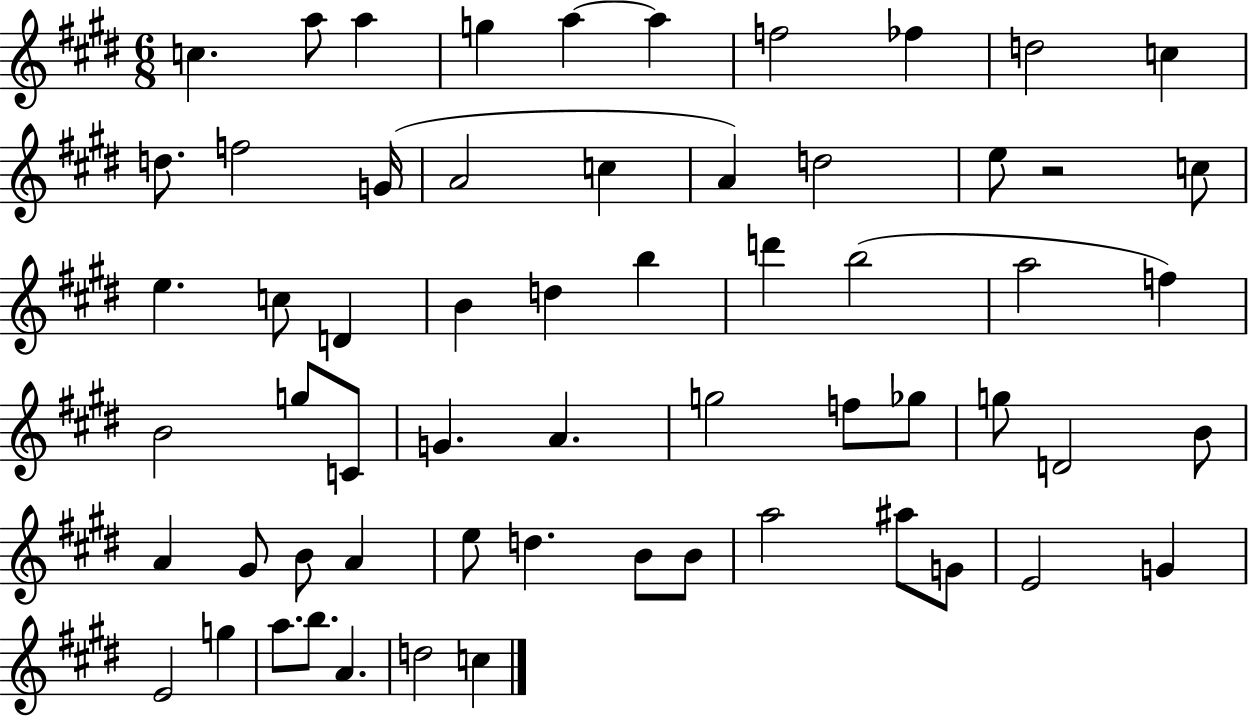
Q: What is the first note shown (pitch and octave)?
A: C5